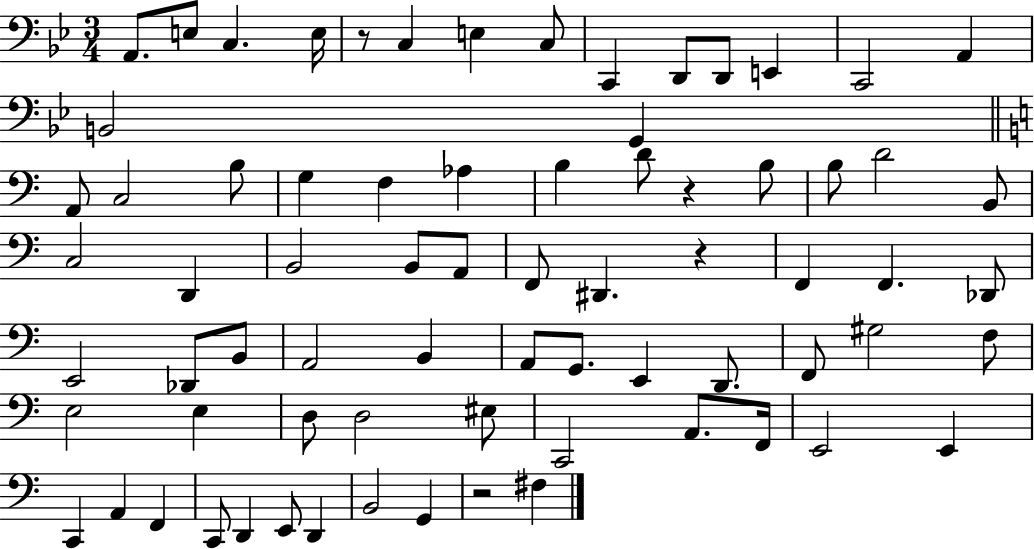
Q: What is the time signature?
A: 3/4